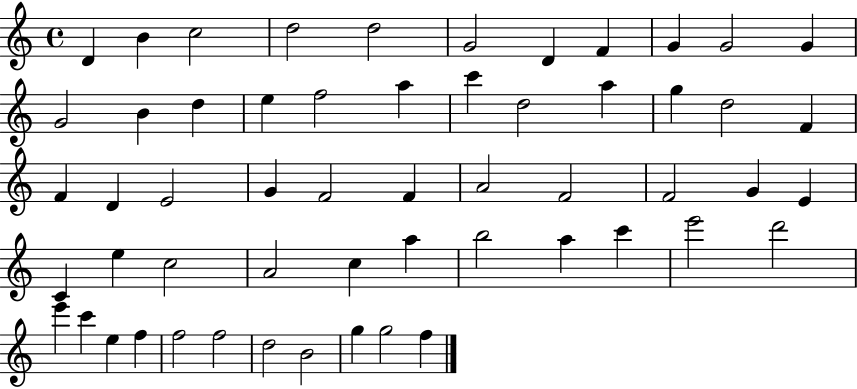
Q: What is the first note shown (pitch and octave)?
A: D4